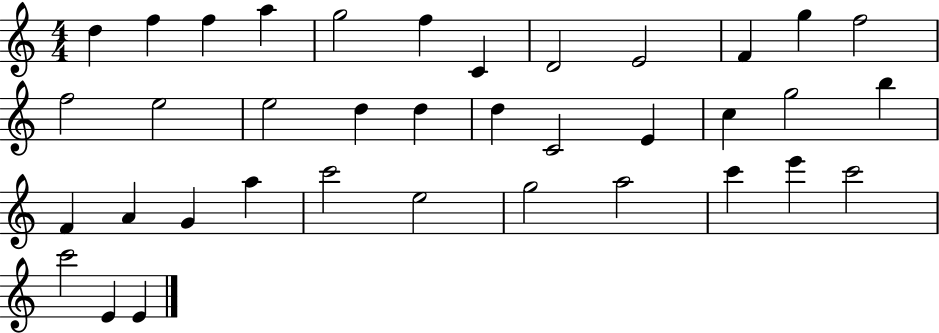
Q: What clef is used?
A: treble